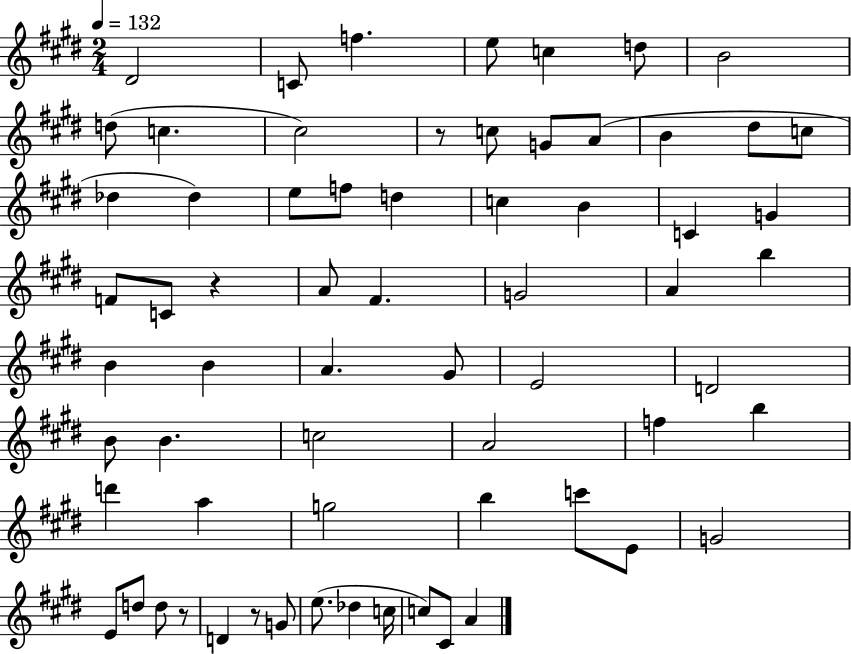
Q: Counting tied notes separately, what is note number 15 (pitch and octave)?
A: D#5